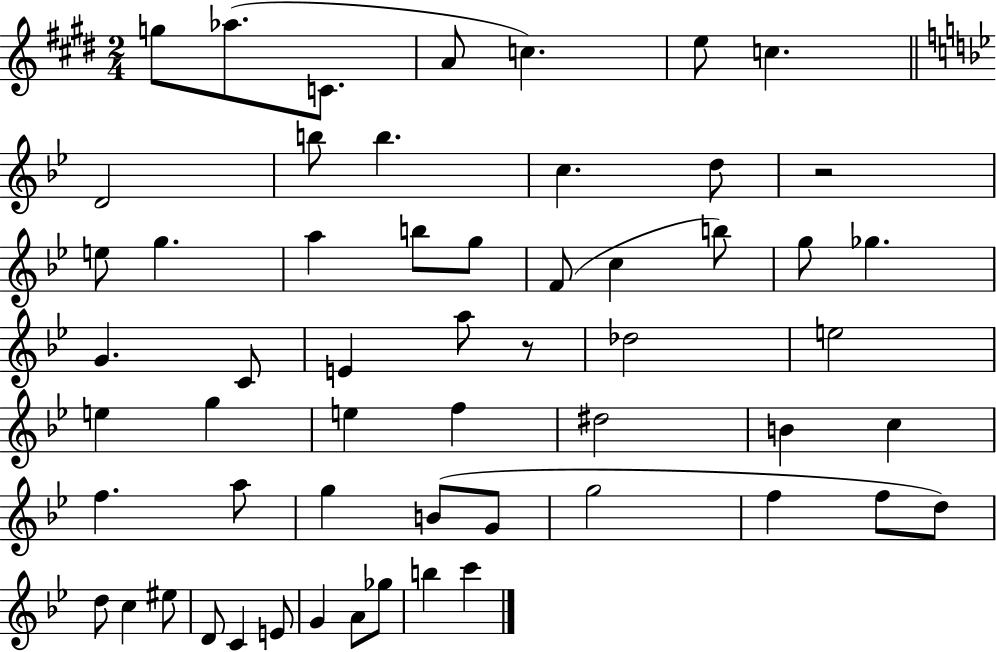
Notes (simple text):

G5/e Ab5/e. C4/e. A4/e C5/q. E5/e C5/q. D4/h B5/e B5/q. C5/q. D5/e R/h E5/e G5/q. A5/q B5/e G5/e F4/e C5/q B5/e G5/e Gb5/q. G4/q. C4/e E4/q A5/e R/e Db5/h E5/h E5/q G5/q E5/q F5/q D#5/h B4/q C5/q F5/q. A5/e G5/q B4/e G4/e G5/h F5/q F5/e D5/e D5/e C5/q E#5/e D4/e C4/q E4/e G4/q A4/e Gb5/e B5/q C6/q